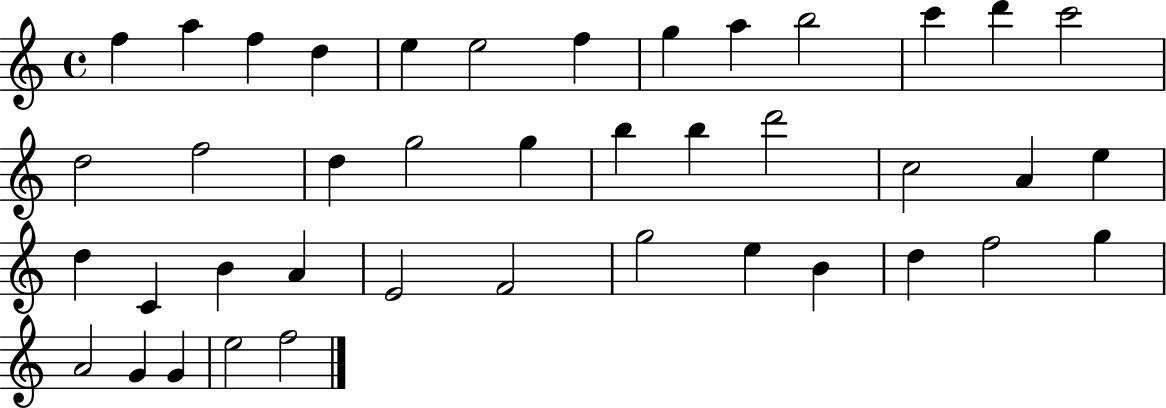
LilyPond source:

{
  \clef treble
  \time 4/4
  \defaultTimeSignature
  \key c \major
  f''4 a''4 f''4 d''4 | e''4 e''2 f''4 | g''4 a''4 b''2 | c'''4 d'''4 c'''2 | \break d''2 f''2 | d''4 g''2 g''4 | b''4 b''4 d'''2 | c''2 a'4 e''4 | \break d''4 c'4 b'4 a'4 | e'2 f'2 | g''2 e''4 b'4 | d''4 f''2 g''4 | \break a'2 g'4 g'4 | e''2 f''2 | \bar "|."
}